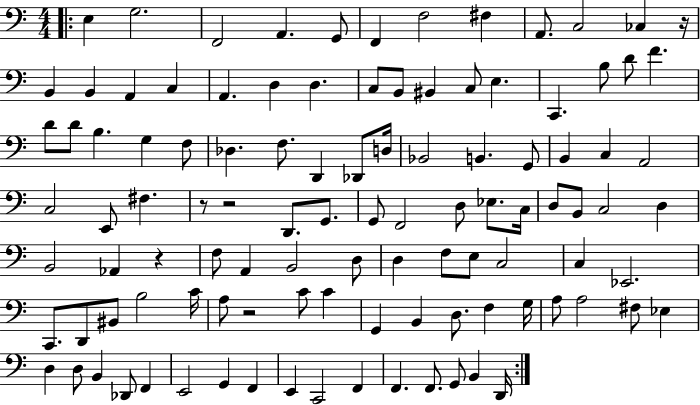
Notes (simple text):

E3/q G3/h. F2/h A2/q. G2/e F2/q F3/h F#3/q A2/e. C3/h Cb3/q R/s B2/q B2/q A2/q C3/q A2/q. D3/q D3/q. C3/e B2/e B#2/q C3/e E3/q. C2/q. B3/e D4/e F4/q. D4/e D4/e B3/q. G3/q F3/e Db3/q. F3/e. D2/q Db2/e D3/s Bb2/h B2/q. G2/e B2/q C3/q A2/h C3/h E2/e F#3/q. R/e R/h D2/e. G2/e. G2/e F2/h D3/e Eb3/e. C3/s D3/e B2/e C3/h D3/q B2/h Ab2/q R/q F3/e A2/q B2/h D3/e D3/q F3/e E3/e C3/h C3/q Eb2/h. C2/e. D2/e B#2/e B3/h C4/s A3/e R/h C4/e C4/q G2/q B2/q D3/e. F3/q G3/s A3/e A3/h F#3/e Eb3/q D3/q D3/e B2/q Db2/e F2/q E2/h G2/q F2/q E2/q C2/h F2/q F2/q. F2/e. G2/e B2/q D2/s